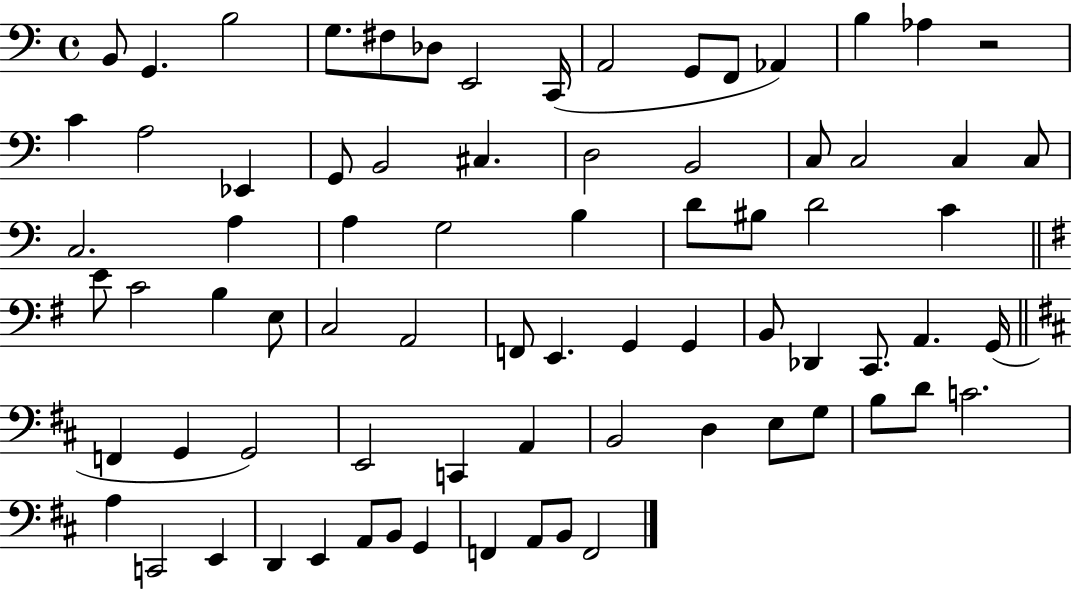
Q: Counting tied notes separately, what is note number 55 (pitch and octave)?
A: C2